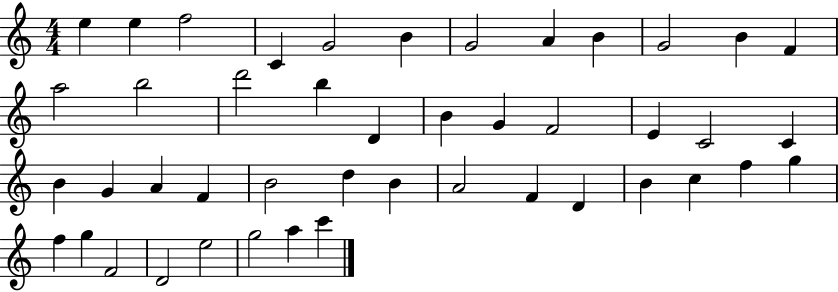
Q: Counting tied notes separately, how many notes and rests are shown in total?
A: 45